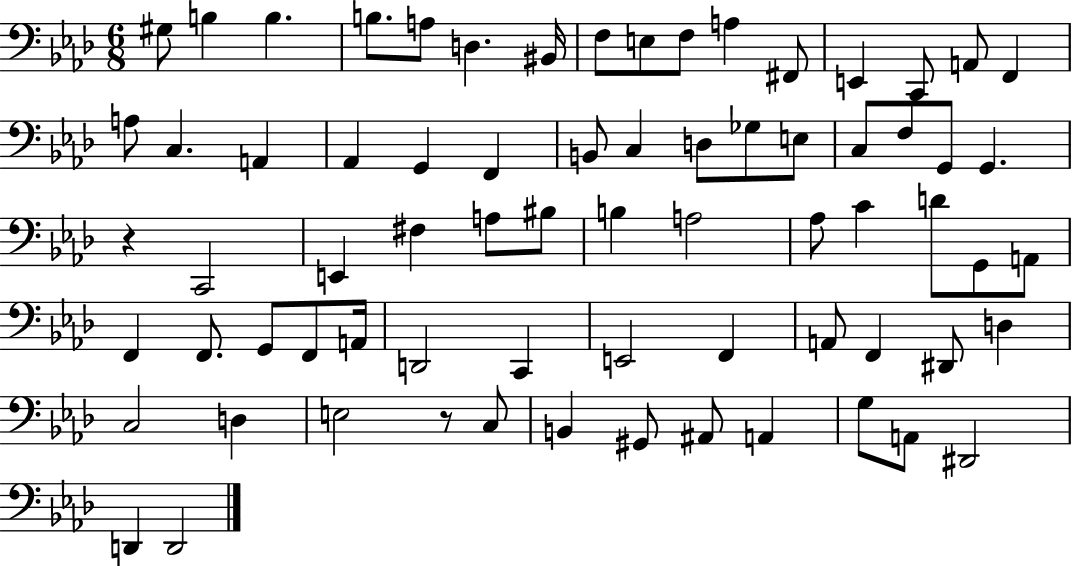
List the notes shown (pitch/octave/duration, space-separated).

G#3/e B3/q B3/q. B3/e. A3/e D3/q. B#2/s F3/e E3/e F3/e A3/q F#2/e E2/q C2/e A2/e F2/q A3/e C3/q. A2/q Ab2/q G2/q F2/q B2/e C3/q D3/e Gb3/e E3/e C3/e F3/e G2/e G2/q. R/q C2/h E2/q F#3/q A3/e B#3/e B3/q A3/h Ab3/e C4/q D4/e G2/e A2/e F2/q F2/e. G2/e F2/e A2/s D2/h C2/q E2/h F2/q A2/e F2/q D#2/e D3/q C3/h D3/q E3/h R/e C3/e B2/q G#2/e A#2/e A2/q G3/e A2/e D#2/h D2/q D2/h